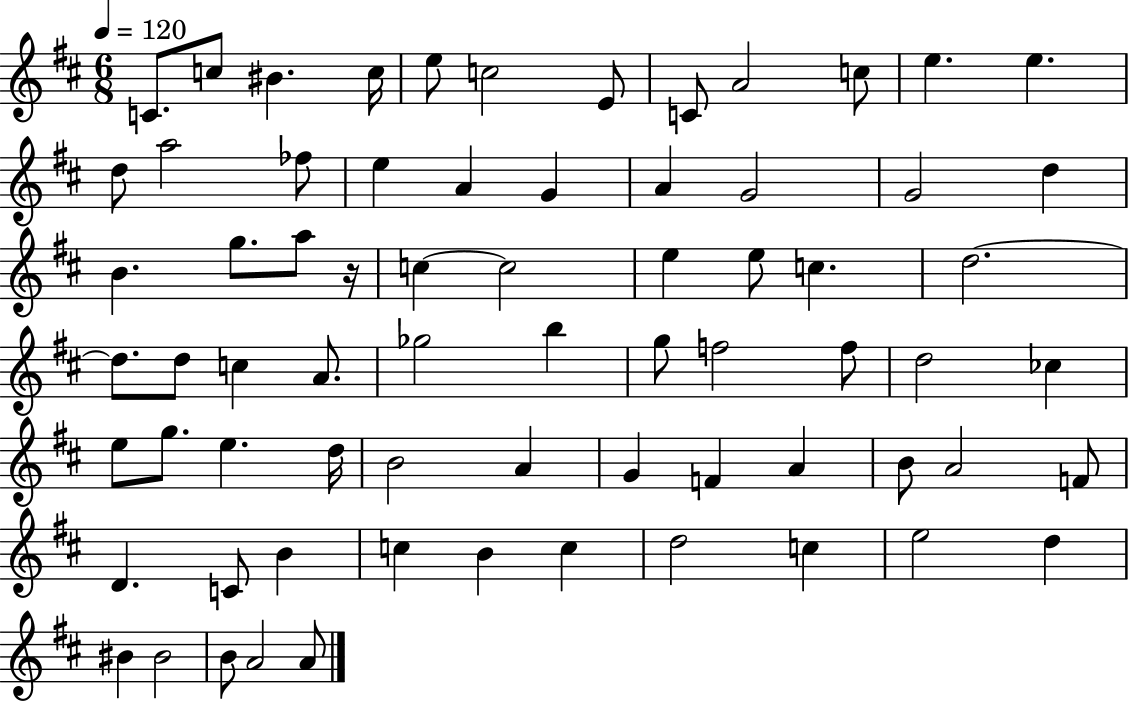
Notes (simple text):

C4/e. C5/e B#4/q. C5/s E5/e C5/h E4/e C4/e A4/h C5/e E5/q. E5/q. D5/e A5/h Fb5/e E5/q A4/q G4/q A4/q G4/h G4/h D5/q B4/q. G5/e. A5/e R/s C5/q C5/h E5/q E5/e C5/q. D5/h. D5/e. D5/e C5/q A4/e. Gb5/h B5/q G5/e F5/h F5/e D5/h Cb5/q E5/e G5/e. E5/q. D5/s B4/h A4/q G4/q F4/q A4/q B4/e A4/h F4/e D4/q. C4/e B4/q C5/q B4/q C5/q D5/h C5/q E5/h D5/q B#4/q B#4/h B4/e A4/h A4/e